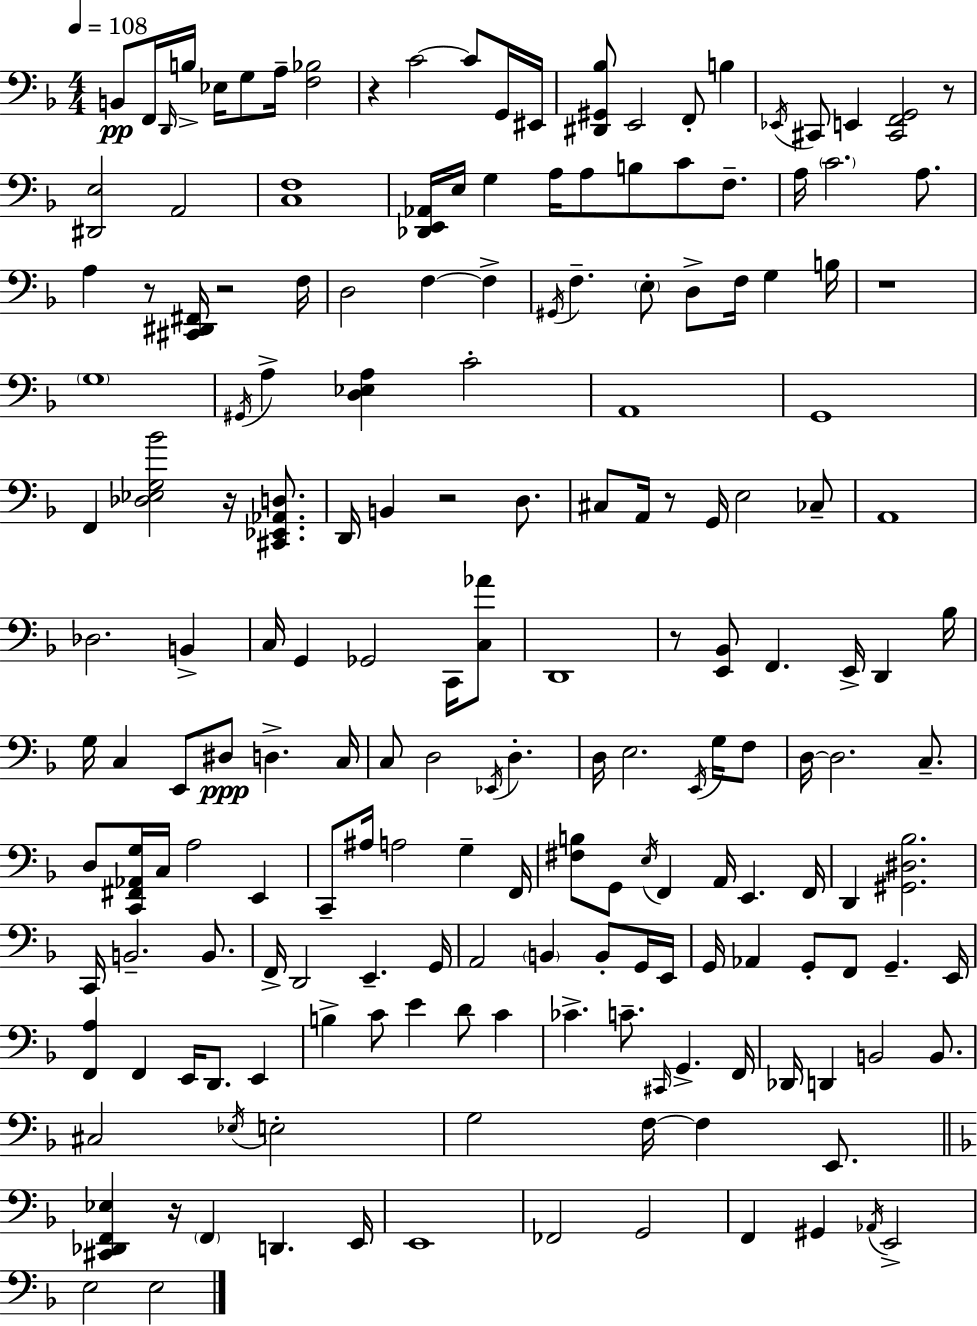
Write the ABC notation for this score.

X:1
T:
M:4/4
L:1/8
Q:1/4=108
K:Dm clef=bass
!pp!=B,, F,,/2 {D,,/2} !accent!=B,/2 _E,/2 G, !tenuto!A,/2 [F,_B,]4 | z2 C4- C G,,/2 ^E,,/2 | [^D,,^G,,B,] E,,4 .F,, =B,2 | {/_E,,/2} ^C,, =E,,2 [^C,,F,,G,,]4 z |
[^D,,E,]4 A,,4 | [C,F,]8 | [_D,,E,,_A,,]/2 E,/2 G,2 =A,/2 =A, =B, C !tenuto!F,3/2 | A,/2 C6 A,3/2 |
A,2 z [^C,,^D,,^F,,]/2 z4 =F,/2 | D,4 F,2- !accent!F,2 | {/^G,,/2} !tenuto!F,3 .E, !accent!D, F,/2 =G,2 =B,/2 | z8 |
G,8 | {/^G,,/2} !accent!A,2 [D,_E,A,]2 .C4 | A,,8 | G,,8 |
F,,2 [_D,_E,G,B]4 z/2 [^C,,_E,,_A,,=D,]3/2 | D,,/2 =B,,2 z4 D,3/2 | ^C, A,,/2 z G,,/2 E,4 !tenuto!_C, | A,,8 |
_D,6 !accent!=B,,2 | C,/2 G,,2 _G,,4 C,,/2 [C,_A] | D,,8 | z [E,,B,,] F,,3 !accent!E,,/2 D,,2 B,/2 |
G,/2 C,2 E,, !ppp!^D, !accent!=D,3 C,/2 | C, D,4 {/_E,,/2} .D,3 | D,/2 E,6 {/E,,/2} G,/2 F, | D,/2- D,6 !tenuto!C,3/2 |
D, [C,,^F,,_A,,G,]/2 C,/2 =A,4 E,,2 | !tenuto!C,, ^A,/2 =A,4 !tenuto!G,2 F,,/2 | [^F,=B,] G,, {/E,/2} =F,,2 A,,/2 E,,3 =F,,/2 | D,,2 [^G,,^D,B,]6 |
C,,/2 !tenuto!=B,,6 =B,,3/2 | !accent!F,,/2 D,,4 !tenuto!E,,3 G,,/2 | A,,4 =B,,2 .=B,, G,,/2 E,,/2 | G,,/2 _A,,2 .G,, F,, !tenuto!G,,3 E,,/2 |
[F,,A,]2 F,,2 E,,/2 D,,3/2 E,,2 | !accent!=B,2 C E2 D C2 | !accent!_C3 !tenuto!=C3/2 {^C,,/2} !accent!G,,3 F,,/2 | _D,,/2 =D,,2 =B,,4 =B,,3/2 |
^C,4 {/_E,/2} .=E,4 | G,4 F,/2- F,2 E,,3/2 ||
K:Dm clef=bass
[^C,,_D,,F,,_E,]2 z/2 F,,2 =D,,3 =E,,/2 | E,,8 | _F,,4 G,,4 | F,,2 ^G,,2 {/_A,,/2} !accent!E,,4 |
E,4 E,4 |]